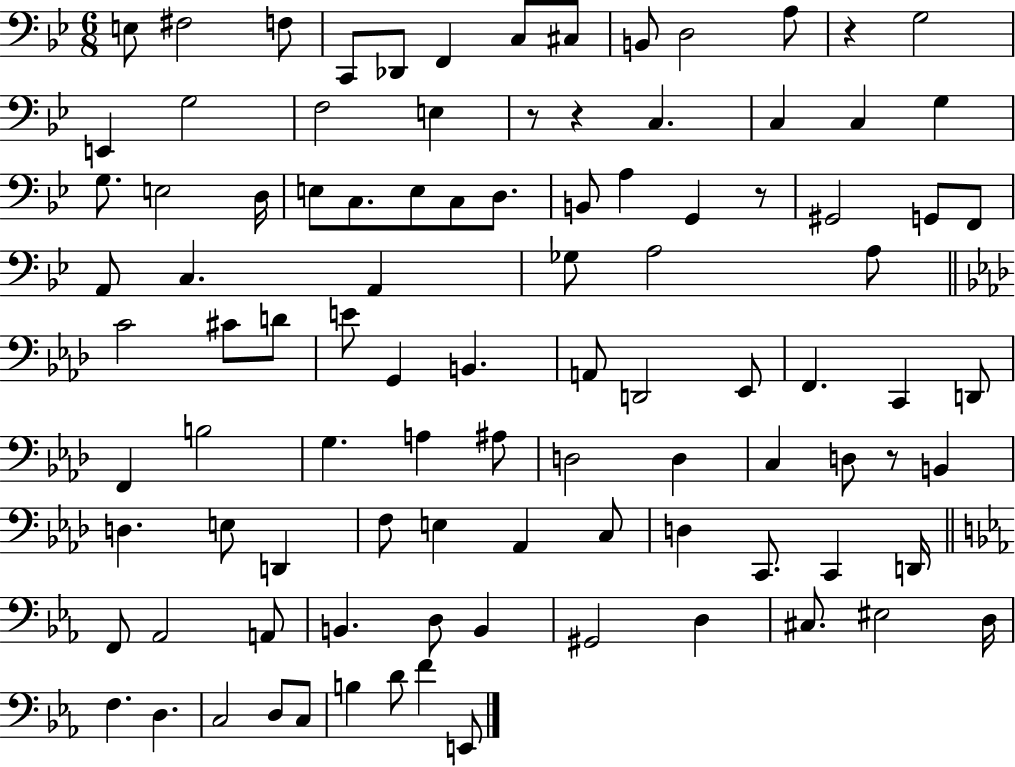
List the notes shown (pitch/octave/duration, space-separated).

E3/e F#3/h F3/e C2/e Db2/e F2/q C3/e C#3/e B2/e D3/h A3/e R/q G3/h E2/q G3/h F3/h E3/q R/e R/q C3/q. C3/q C3/q G3/q G3/e. E3/h D3/s E3/e C3/e. E3/e C3/e D3/e. B2/e A3/q G2/q R/e G#2/h G2/e F2/e A2/e C3/q. A2/q Gb3/e A3/h A3/e C4/h C#4/e D4/e E4/e G2/q B2/q. A2/e D2/h Eb2/e F2/q. C2/q D2/e F2/q B3/h G3/q. A3/q A#3/e D3/h D3/q C3/q D3/e R/e B2/q D3/q. E3/e D2/q F3/e E3/q Ab2/q C3/e D3/q C2/e. C2/q D2/s F2/e Ab2/h A2/e B2/q. D3/e B2/q G#2/h D3/q C#3/e. E#3/h D3/s F3/q. D3/q. C3/h D3/e C3/e B3/q D4/e F4/q E2/e